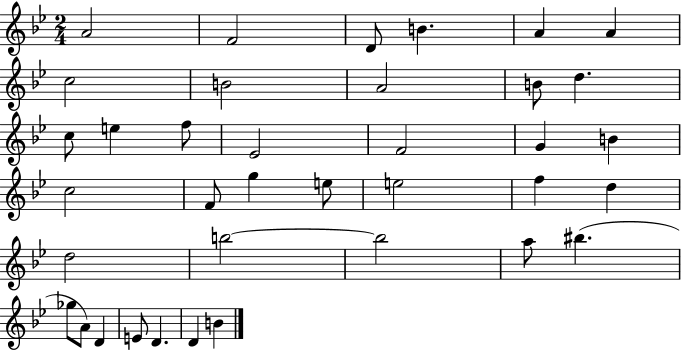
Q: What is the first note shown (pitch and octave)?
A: A4